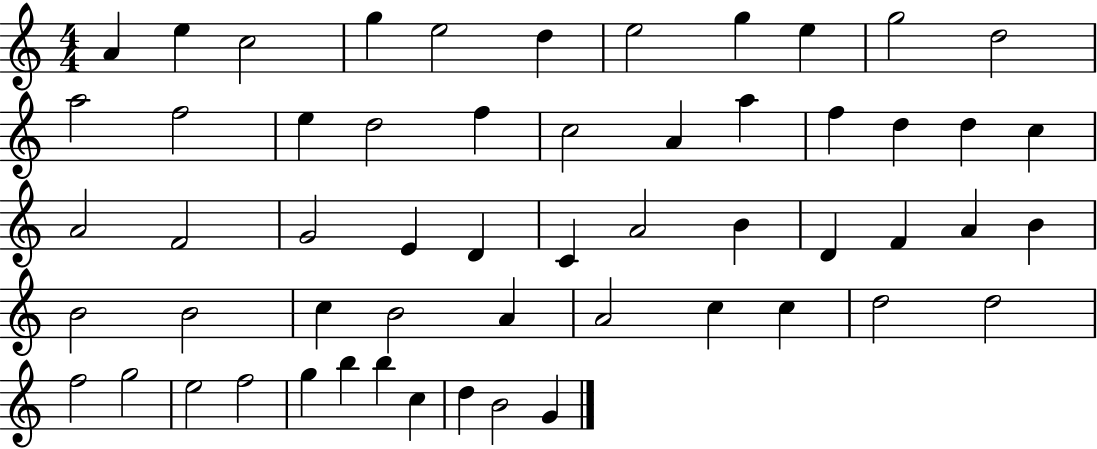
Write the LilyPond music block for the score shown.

{
  \clef treble
  \numericTimeSignature
  \time 4/4
  \key c \major
  a'4 e''4 c''2 | g''4 e''2 d''4 | e''2 g''4 e''4 | g''2 d''2 | \break a''2 f''2 | e''4 d''2 f''4 | c''2 a'4 a''4 | f''4 d''4 d''4 c''4 | \break a'2 f'2 | g'2 e'4 d'4 | c'4 a'2 b'4 | d'4 f'4 a'4 b'4 | \break b'2 b'2 | c''4 b'2 a'4 | a'2 c''4 c''4 | d''2 d''2 | \break f''2 g''2 | e''2 f''2 | g''4 b''4 b''4 c''4 | d''4 b'2 g'4 | \break \bar "|."
}